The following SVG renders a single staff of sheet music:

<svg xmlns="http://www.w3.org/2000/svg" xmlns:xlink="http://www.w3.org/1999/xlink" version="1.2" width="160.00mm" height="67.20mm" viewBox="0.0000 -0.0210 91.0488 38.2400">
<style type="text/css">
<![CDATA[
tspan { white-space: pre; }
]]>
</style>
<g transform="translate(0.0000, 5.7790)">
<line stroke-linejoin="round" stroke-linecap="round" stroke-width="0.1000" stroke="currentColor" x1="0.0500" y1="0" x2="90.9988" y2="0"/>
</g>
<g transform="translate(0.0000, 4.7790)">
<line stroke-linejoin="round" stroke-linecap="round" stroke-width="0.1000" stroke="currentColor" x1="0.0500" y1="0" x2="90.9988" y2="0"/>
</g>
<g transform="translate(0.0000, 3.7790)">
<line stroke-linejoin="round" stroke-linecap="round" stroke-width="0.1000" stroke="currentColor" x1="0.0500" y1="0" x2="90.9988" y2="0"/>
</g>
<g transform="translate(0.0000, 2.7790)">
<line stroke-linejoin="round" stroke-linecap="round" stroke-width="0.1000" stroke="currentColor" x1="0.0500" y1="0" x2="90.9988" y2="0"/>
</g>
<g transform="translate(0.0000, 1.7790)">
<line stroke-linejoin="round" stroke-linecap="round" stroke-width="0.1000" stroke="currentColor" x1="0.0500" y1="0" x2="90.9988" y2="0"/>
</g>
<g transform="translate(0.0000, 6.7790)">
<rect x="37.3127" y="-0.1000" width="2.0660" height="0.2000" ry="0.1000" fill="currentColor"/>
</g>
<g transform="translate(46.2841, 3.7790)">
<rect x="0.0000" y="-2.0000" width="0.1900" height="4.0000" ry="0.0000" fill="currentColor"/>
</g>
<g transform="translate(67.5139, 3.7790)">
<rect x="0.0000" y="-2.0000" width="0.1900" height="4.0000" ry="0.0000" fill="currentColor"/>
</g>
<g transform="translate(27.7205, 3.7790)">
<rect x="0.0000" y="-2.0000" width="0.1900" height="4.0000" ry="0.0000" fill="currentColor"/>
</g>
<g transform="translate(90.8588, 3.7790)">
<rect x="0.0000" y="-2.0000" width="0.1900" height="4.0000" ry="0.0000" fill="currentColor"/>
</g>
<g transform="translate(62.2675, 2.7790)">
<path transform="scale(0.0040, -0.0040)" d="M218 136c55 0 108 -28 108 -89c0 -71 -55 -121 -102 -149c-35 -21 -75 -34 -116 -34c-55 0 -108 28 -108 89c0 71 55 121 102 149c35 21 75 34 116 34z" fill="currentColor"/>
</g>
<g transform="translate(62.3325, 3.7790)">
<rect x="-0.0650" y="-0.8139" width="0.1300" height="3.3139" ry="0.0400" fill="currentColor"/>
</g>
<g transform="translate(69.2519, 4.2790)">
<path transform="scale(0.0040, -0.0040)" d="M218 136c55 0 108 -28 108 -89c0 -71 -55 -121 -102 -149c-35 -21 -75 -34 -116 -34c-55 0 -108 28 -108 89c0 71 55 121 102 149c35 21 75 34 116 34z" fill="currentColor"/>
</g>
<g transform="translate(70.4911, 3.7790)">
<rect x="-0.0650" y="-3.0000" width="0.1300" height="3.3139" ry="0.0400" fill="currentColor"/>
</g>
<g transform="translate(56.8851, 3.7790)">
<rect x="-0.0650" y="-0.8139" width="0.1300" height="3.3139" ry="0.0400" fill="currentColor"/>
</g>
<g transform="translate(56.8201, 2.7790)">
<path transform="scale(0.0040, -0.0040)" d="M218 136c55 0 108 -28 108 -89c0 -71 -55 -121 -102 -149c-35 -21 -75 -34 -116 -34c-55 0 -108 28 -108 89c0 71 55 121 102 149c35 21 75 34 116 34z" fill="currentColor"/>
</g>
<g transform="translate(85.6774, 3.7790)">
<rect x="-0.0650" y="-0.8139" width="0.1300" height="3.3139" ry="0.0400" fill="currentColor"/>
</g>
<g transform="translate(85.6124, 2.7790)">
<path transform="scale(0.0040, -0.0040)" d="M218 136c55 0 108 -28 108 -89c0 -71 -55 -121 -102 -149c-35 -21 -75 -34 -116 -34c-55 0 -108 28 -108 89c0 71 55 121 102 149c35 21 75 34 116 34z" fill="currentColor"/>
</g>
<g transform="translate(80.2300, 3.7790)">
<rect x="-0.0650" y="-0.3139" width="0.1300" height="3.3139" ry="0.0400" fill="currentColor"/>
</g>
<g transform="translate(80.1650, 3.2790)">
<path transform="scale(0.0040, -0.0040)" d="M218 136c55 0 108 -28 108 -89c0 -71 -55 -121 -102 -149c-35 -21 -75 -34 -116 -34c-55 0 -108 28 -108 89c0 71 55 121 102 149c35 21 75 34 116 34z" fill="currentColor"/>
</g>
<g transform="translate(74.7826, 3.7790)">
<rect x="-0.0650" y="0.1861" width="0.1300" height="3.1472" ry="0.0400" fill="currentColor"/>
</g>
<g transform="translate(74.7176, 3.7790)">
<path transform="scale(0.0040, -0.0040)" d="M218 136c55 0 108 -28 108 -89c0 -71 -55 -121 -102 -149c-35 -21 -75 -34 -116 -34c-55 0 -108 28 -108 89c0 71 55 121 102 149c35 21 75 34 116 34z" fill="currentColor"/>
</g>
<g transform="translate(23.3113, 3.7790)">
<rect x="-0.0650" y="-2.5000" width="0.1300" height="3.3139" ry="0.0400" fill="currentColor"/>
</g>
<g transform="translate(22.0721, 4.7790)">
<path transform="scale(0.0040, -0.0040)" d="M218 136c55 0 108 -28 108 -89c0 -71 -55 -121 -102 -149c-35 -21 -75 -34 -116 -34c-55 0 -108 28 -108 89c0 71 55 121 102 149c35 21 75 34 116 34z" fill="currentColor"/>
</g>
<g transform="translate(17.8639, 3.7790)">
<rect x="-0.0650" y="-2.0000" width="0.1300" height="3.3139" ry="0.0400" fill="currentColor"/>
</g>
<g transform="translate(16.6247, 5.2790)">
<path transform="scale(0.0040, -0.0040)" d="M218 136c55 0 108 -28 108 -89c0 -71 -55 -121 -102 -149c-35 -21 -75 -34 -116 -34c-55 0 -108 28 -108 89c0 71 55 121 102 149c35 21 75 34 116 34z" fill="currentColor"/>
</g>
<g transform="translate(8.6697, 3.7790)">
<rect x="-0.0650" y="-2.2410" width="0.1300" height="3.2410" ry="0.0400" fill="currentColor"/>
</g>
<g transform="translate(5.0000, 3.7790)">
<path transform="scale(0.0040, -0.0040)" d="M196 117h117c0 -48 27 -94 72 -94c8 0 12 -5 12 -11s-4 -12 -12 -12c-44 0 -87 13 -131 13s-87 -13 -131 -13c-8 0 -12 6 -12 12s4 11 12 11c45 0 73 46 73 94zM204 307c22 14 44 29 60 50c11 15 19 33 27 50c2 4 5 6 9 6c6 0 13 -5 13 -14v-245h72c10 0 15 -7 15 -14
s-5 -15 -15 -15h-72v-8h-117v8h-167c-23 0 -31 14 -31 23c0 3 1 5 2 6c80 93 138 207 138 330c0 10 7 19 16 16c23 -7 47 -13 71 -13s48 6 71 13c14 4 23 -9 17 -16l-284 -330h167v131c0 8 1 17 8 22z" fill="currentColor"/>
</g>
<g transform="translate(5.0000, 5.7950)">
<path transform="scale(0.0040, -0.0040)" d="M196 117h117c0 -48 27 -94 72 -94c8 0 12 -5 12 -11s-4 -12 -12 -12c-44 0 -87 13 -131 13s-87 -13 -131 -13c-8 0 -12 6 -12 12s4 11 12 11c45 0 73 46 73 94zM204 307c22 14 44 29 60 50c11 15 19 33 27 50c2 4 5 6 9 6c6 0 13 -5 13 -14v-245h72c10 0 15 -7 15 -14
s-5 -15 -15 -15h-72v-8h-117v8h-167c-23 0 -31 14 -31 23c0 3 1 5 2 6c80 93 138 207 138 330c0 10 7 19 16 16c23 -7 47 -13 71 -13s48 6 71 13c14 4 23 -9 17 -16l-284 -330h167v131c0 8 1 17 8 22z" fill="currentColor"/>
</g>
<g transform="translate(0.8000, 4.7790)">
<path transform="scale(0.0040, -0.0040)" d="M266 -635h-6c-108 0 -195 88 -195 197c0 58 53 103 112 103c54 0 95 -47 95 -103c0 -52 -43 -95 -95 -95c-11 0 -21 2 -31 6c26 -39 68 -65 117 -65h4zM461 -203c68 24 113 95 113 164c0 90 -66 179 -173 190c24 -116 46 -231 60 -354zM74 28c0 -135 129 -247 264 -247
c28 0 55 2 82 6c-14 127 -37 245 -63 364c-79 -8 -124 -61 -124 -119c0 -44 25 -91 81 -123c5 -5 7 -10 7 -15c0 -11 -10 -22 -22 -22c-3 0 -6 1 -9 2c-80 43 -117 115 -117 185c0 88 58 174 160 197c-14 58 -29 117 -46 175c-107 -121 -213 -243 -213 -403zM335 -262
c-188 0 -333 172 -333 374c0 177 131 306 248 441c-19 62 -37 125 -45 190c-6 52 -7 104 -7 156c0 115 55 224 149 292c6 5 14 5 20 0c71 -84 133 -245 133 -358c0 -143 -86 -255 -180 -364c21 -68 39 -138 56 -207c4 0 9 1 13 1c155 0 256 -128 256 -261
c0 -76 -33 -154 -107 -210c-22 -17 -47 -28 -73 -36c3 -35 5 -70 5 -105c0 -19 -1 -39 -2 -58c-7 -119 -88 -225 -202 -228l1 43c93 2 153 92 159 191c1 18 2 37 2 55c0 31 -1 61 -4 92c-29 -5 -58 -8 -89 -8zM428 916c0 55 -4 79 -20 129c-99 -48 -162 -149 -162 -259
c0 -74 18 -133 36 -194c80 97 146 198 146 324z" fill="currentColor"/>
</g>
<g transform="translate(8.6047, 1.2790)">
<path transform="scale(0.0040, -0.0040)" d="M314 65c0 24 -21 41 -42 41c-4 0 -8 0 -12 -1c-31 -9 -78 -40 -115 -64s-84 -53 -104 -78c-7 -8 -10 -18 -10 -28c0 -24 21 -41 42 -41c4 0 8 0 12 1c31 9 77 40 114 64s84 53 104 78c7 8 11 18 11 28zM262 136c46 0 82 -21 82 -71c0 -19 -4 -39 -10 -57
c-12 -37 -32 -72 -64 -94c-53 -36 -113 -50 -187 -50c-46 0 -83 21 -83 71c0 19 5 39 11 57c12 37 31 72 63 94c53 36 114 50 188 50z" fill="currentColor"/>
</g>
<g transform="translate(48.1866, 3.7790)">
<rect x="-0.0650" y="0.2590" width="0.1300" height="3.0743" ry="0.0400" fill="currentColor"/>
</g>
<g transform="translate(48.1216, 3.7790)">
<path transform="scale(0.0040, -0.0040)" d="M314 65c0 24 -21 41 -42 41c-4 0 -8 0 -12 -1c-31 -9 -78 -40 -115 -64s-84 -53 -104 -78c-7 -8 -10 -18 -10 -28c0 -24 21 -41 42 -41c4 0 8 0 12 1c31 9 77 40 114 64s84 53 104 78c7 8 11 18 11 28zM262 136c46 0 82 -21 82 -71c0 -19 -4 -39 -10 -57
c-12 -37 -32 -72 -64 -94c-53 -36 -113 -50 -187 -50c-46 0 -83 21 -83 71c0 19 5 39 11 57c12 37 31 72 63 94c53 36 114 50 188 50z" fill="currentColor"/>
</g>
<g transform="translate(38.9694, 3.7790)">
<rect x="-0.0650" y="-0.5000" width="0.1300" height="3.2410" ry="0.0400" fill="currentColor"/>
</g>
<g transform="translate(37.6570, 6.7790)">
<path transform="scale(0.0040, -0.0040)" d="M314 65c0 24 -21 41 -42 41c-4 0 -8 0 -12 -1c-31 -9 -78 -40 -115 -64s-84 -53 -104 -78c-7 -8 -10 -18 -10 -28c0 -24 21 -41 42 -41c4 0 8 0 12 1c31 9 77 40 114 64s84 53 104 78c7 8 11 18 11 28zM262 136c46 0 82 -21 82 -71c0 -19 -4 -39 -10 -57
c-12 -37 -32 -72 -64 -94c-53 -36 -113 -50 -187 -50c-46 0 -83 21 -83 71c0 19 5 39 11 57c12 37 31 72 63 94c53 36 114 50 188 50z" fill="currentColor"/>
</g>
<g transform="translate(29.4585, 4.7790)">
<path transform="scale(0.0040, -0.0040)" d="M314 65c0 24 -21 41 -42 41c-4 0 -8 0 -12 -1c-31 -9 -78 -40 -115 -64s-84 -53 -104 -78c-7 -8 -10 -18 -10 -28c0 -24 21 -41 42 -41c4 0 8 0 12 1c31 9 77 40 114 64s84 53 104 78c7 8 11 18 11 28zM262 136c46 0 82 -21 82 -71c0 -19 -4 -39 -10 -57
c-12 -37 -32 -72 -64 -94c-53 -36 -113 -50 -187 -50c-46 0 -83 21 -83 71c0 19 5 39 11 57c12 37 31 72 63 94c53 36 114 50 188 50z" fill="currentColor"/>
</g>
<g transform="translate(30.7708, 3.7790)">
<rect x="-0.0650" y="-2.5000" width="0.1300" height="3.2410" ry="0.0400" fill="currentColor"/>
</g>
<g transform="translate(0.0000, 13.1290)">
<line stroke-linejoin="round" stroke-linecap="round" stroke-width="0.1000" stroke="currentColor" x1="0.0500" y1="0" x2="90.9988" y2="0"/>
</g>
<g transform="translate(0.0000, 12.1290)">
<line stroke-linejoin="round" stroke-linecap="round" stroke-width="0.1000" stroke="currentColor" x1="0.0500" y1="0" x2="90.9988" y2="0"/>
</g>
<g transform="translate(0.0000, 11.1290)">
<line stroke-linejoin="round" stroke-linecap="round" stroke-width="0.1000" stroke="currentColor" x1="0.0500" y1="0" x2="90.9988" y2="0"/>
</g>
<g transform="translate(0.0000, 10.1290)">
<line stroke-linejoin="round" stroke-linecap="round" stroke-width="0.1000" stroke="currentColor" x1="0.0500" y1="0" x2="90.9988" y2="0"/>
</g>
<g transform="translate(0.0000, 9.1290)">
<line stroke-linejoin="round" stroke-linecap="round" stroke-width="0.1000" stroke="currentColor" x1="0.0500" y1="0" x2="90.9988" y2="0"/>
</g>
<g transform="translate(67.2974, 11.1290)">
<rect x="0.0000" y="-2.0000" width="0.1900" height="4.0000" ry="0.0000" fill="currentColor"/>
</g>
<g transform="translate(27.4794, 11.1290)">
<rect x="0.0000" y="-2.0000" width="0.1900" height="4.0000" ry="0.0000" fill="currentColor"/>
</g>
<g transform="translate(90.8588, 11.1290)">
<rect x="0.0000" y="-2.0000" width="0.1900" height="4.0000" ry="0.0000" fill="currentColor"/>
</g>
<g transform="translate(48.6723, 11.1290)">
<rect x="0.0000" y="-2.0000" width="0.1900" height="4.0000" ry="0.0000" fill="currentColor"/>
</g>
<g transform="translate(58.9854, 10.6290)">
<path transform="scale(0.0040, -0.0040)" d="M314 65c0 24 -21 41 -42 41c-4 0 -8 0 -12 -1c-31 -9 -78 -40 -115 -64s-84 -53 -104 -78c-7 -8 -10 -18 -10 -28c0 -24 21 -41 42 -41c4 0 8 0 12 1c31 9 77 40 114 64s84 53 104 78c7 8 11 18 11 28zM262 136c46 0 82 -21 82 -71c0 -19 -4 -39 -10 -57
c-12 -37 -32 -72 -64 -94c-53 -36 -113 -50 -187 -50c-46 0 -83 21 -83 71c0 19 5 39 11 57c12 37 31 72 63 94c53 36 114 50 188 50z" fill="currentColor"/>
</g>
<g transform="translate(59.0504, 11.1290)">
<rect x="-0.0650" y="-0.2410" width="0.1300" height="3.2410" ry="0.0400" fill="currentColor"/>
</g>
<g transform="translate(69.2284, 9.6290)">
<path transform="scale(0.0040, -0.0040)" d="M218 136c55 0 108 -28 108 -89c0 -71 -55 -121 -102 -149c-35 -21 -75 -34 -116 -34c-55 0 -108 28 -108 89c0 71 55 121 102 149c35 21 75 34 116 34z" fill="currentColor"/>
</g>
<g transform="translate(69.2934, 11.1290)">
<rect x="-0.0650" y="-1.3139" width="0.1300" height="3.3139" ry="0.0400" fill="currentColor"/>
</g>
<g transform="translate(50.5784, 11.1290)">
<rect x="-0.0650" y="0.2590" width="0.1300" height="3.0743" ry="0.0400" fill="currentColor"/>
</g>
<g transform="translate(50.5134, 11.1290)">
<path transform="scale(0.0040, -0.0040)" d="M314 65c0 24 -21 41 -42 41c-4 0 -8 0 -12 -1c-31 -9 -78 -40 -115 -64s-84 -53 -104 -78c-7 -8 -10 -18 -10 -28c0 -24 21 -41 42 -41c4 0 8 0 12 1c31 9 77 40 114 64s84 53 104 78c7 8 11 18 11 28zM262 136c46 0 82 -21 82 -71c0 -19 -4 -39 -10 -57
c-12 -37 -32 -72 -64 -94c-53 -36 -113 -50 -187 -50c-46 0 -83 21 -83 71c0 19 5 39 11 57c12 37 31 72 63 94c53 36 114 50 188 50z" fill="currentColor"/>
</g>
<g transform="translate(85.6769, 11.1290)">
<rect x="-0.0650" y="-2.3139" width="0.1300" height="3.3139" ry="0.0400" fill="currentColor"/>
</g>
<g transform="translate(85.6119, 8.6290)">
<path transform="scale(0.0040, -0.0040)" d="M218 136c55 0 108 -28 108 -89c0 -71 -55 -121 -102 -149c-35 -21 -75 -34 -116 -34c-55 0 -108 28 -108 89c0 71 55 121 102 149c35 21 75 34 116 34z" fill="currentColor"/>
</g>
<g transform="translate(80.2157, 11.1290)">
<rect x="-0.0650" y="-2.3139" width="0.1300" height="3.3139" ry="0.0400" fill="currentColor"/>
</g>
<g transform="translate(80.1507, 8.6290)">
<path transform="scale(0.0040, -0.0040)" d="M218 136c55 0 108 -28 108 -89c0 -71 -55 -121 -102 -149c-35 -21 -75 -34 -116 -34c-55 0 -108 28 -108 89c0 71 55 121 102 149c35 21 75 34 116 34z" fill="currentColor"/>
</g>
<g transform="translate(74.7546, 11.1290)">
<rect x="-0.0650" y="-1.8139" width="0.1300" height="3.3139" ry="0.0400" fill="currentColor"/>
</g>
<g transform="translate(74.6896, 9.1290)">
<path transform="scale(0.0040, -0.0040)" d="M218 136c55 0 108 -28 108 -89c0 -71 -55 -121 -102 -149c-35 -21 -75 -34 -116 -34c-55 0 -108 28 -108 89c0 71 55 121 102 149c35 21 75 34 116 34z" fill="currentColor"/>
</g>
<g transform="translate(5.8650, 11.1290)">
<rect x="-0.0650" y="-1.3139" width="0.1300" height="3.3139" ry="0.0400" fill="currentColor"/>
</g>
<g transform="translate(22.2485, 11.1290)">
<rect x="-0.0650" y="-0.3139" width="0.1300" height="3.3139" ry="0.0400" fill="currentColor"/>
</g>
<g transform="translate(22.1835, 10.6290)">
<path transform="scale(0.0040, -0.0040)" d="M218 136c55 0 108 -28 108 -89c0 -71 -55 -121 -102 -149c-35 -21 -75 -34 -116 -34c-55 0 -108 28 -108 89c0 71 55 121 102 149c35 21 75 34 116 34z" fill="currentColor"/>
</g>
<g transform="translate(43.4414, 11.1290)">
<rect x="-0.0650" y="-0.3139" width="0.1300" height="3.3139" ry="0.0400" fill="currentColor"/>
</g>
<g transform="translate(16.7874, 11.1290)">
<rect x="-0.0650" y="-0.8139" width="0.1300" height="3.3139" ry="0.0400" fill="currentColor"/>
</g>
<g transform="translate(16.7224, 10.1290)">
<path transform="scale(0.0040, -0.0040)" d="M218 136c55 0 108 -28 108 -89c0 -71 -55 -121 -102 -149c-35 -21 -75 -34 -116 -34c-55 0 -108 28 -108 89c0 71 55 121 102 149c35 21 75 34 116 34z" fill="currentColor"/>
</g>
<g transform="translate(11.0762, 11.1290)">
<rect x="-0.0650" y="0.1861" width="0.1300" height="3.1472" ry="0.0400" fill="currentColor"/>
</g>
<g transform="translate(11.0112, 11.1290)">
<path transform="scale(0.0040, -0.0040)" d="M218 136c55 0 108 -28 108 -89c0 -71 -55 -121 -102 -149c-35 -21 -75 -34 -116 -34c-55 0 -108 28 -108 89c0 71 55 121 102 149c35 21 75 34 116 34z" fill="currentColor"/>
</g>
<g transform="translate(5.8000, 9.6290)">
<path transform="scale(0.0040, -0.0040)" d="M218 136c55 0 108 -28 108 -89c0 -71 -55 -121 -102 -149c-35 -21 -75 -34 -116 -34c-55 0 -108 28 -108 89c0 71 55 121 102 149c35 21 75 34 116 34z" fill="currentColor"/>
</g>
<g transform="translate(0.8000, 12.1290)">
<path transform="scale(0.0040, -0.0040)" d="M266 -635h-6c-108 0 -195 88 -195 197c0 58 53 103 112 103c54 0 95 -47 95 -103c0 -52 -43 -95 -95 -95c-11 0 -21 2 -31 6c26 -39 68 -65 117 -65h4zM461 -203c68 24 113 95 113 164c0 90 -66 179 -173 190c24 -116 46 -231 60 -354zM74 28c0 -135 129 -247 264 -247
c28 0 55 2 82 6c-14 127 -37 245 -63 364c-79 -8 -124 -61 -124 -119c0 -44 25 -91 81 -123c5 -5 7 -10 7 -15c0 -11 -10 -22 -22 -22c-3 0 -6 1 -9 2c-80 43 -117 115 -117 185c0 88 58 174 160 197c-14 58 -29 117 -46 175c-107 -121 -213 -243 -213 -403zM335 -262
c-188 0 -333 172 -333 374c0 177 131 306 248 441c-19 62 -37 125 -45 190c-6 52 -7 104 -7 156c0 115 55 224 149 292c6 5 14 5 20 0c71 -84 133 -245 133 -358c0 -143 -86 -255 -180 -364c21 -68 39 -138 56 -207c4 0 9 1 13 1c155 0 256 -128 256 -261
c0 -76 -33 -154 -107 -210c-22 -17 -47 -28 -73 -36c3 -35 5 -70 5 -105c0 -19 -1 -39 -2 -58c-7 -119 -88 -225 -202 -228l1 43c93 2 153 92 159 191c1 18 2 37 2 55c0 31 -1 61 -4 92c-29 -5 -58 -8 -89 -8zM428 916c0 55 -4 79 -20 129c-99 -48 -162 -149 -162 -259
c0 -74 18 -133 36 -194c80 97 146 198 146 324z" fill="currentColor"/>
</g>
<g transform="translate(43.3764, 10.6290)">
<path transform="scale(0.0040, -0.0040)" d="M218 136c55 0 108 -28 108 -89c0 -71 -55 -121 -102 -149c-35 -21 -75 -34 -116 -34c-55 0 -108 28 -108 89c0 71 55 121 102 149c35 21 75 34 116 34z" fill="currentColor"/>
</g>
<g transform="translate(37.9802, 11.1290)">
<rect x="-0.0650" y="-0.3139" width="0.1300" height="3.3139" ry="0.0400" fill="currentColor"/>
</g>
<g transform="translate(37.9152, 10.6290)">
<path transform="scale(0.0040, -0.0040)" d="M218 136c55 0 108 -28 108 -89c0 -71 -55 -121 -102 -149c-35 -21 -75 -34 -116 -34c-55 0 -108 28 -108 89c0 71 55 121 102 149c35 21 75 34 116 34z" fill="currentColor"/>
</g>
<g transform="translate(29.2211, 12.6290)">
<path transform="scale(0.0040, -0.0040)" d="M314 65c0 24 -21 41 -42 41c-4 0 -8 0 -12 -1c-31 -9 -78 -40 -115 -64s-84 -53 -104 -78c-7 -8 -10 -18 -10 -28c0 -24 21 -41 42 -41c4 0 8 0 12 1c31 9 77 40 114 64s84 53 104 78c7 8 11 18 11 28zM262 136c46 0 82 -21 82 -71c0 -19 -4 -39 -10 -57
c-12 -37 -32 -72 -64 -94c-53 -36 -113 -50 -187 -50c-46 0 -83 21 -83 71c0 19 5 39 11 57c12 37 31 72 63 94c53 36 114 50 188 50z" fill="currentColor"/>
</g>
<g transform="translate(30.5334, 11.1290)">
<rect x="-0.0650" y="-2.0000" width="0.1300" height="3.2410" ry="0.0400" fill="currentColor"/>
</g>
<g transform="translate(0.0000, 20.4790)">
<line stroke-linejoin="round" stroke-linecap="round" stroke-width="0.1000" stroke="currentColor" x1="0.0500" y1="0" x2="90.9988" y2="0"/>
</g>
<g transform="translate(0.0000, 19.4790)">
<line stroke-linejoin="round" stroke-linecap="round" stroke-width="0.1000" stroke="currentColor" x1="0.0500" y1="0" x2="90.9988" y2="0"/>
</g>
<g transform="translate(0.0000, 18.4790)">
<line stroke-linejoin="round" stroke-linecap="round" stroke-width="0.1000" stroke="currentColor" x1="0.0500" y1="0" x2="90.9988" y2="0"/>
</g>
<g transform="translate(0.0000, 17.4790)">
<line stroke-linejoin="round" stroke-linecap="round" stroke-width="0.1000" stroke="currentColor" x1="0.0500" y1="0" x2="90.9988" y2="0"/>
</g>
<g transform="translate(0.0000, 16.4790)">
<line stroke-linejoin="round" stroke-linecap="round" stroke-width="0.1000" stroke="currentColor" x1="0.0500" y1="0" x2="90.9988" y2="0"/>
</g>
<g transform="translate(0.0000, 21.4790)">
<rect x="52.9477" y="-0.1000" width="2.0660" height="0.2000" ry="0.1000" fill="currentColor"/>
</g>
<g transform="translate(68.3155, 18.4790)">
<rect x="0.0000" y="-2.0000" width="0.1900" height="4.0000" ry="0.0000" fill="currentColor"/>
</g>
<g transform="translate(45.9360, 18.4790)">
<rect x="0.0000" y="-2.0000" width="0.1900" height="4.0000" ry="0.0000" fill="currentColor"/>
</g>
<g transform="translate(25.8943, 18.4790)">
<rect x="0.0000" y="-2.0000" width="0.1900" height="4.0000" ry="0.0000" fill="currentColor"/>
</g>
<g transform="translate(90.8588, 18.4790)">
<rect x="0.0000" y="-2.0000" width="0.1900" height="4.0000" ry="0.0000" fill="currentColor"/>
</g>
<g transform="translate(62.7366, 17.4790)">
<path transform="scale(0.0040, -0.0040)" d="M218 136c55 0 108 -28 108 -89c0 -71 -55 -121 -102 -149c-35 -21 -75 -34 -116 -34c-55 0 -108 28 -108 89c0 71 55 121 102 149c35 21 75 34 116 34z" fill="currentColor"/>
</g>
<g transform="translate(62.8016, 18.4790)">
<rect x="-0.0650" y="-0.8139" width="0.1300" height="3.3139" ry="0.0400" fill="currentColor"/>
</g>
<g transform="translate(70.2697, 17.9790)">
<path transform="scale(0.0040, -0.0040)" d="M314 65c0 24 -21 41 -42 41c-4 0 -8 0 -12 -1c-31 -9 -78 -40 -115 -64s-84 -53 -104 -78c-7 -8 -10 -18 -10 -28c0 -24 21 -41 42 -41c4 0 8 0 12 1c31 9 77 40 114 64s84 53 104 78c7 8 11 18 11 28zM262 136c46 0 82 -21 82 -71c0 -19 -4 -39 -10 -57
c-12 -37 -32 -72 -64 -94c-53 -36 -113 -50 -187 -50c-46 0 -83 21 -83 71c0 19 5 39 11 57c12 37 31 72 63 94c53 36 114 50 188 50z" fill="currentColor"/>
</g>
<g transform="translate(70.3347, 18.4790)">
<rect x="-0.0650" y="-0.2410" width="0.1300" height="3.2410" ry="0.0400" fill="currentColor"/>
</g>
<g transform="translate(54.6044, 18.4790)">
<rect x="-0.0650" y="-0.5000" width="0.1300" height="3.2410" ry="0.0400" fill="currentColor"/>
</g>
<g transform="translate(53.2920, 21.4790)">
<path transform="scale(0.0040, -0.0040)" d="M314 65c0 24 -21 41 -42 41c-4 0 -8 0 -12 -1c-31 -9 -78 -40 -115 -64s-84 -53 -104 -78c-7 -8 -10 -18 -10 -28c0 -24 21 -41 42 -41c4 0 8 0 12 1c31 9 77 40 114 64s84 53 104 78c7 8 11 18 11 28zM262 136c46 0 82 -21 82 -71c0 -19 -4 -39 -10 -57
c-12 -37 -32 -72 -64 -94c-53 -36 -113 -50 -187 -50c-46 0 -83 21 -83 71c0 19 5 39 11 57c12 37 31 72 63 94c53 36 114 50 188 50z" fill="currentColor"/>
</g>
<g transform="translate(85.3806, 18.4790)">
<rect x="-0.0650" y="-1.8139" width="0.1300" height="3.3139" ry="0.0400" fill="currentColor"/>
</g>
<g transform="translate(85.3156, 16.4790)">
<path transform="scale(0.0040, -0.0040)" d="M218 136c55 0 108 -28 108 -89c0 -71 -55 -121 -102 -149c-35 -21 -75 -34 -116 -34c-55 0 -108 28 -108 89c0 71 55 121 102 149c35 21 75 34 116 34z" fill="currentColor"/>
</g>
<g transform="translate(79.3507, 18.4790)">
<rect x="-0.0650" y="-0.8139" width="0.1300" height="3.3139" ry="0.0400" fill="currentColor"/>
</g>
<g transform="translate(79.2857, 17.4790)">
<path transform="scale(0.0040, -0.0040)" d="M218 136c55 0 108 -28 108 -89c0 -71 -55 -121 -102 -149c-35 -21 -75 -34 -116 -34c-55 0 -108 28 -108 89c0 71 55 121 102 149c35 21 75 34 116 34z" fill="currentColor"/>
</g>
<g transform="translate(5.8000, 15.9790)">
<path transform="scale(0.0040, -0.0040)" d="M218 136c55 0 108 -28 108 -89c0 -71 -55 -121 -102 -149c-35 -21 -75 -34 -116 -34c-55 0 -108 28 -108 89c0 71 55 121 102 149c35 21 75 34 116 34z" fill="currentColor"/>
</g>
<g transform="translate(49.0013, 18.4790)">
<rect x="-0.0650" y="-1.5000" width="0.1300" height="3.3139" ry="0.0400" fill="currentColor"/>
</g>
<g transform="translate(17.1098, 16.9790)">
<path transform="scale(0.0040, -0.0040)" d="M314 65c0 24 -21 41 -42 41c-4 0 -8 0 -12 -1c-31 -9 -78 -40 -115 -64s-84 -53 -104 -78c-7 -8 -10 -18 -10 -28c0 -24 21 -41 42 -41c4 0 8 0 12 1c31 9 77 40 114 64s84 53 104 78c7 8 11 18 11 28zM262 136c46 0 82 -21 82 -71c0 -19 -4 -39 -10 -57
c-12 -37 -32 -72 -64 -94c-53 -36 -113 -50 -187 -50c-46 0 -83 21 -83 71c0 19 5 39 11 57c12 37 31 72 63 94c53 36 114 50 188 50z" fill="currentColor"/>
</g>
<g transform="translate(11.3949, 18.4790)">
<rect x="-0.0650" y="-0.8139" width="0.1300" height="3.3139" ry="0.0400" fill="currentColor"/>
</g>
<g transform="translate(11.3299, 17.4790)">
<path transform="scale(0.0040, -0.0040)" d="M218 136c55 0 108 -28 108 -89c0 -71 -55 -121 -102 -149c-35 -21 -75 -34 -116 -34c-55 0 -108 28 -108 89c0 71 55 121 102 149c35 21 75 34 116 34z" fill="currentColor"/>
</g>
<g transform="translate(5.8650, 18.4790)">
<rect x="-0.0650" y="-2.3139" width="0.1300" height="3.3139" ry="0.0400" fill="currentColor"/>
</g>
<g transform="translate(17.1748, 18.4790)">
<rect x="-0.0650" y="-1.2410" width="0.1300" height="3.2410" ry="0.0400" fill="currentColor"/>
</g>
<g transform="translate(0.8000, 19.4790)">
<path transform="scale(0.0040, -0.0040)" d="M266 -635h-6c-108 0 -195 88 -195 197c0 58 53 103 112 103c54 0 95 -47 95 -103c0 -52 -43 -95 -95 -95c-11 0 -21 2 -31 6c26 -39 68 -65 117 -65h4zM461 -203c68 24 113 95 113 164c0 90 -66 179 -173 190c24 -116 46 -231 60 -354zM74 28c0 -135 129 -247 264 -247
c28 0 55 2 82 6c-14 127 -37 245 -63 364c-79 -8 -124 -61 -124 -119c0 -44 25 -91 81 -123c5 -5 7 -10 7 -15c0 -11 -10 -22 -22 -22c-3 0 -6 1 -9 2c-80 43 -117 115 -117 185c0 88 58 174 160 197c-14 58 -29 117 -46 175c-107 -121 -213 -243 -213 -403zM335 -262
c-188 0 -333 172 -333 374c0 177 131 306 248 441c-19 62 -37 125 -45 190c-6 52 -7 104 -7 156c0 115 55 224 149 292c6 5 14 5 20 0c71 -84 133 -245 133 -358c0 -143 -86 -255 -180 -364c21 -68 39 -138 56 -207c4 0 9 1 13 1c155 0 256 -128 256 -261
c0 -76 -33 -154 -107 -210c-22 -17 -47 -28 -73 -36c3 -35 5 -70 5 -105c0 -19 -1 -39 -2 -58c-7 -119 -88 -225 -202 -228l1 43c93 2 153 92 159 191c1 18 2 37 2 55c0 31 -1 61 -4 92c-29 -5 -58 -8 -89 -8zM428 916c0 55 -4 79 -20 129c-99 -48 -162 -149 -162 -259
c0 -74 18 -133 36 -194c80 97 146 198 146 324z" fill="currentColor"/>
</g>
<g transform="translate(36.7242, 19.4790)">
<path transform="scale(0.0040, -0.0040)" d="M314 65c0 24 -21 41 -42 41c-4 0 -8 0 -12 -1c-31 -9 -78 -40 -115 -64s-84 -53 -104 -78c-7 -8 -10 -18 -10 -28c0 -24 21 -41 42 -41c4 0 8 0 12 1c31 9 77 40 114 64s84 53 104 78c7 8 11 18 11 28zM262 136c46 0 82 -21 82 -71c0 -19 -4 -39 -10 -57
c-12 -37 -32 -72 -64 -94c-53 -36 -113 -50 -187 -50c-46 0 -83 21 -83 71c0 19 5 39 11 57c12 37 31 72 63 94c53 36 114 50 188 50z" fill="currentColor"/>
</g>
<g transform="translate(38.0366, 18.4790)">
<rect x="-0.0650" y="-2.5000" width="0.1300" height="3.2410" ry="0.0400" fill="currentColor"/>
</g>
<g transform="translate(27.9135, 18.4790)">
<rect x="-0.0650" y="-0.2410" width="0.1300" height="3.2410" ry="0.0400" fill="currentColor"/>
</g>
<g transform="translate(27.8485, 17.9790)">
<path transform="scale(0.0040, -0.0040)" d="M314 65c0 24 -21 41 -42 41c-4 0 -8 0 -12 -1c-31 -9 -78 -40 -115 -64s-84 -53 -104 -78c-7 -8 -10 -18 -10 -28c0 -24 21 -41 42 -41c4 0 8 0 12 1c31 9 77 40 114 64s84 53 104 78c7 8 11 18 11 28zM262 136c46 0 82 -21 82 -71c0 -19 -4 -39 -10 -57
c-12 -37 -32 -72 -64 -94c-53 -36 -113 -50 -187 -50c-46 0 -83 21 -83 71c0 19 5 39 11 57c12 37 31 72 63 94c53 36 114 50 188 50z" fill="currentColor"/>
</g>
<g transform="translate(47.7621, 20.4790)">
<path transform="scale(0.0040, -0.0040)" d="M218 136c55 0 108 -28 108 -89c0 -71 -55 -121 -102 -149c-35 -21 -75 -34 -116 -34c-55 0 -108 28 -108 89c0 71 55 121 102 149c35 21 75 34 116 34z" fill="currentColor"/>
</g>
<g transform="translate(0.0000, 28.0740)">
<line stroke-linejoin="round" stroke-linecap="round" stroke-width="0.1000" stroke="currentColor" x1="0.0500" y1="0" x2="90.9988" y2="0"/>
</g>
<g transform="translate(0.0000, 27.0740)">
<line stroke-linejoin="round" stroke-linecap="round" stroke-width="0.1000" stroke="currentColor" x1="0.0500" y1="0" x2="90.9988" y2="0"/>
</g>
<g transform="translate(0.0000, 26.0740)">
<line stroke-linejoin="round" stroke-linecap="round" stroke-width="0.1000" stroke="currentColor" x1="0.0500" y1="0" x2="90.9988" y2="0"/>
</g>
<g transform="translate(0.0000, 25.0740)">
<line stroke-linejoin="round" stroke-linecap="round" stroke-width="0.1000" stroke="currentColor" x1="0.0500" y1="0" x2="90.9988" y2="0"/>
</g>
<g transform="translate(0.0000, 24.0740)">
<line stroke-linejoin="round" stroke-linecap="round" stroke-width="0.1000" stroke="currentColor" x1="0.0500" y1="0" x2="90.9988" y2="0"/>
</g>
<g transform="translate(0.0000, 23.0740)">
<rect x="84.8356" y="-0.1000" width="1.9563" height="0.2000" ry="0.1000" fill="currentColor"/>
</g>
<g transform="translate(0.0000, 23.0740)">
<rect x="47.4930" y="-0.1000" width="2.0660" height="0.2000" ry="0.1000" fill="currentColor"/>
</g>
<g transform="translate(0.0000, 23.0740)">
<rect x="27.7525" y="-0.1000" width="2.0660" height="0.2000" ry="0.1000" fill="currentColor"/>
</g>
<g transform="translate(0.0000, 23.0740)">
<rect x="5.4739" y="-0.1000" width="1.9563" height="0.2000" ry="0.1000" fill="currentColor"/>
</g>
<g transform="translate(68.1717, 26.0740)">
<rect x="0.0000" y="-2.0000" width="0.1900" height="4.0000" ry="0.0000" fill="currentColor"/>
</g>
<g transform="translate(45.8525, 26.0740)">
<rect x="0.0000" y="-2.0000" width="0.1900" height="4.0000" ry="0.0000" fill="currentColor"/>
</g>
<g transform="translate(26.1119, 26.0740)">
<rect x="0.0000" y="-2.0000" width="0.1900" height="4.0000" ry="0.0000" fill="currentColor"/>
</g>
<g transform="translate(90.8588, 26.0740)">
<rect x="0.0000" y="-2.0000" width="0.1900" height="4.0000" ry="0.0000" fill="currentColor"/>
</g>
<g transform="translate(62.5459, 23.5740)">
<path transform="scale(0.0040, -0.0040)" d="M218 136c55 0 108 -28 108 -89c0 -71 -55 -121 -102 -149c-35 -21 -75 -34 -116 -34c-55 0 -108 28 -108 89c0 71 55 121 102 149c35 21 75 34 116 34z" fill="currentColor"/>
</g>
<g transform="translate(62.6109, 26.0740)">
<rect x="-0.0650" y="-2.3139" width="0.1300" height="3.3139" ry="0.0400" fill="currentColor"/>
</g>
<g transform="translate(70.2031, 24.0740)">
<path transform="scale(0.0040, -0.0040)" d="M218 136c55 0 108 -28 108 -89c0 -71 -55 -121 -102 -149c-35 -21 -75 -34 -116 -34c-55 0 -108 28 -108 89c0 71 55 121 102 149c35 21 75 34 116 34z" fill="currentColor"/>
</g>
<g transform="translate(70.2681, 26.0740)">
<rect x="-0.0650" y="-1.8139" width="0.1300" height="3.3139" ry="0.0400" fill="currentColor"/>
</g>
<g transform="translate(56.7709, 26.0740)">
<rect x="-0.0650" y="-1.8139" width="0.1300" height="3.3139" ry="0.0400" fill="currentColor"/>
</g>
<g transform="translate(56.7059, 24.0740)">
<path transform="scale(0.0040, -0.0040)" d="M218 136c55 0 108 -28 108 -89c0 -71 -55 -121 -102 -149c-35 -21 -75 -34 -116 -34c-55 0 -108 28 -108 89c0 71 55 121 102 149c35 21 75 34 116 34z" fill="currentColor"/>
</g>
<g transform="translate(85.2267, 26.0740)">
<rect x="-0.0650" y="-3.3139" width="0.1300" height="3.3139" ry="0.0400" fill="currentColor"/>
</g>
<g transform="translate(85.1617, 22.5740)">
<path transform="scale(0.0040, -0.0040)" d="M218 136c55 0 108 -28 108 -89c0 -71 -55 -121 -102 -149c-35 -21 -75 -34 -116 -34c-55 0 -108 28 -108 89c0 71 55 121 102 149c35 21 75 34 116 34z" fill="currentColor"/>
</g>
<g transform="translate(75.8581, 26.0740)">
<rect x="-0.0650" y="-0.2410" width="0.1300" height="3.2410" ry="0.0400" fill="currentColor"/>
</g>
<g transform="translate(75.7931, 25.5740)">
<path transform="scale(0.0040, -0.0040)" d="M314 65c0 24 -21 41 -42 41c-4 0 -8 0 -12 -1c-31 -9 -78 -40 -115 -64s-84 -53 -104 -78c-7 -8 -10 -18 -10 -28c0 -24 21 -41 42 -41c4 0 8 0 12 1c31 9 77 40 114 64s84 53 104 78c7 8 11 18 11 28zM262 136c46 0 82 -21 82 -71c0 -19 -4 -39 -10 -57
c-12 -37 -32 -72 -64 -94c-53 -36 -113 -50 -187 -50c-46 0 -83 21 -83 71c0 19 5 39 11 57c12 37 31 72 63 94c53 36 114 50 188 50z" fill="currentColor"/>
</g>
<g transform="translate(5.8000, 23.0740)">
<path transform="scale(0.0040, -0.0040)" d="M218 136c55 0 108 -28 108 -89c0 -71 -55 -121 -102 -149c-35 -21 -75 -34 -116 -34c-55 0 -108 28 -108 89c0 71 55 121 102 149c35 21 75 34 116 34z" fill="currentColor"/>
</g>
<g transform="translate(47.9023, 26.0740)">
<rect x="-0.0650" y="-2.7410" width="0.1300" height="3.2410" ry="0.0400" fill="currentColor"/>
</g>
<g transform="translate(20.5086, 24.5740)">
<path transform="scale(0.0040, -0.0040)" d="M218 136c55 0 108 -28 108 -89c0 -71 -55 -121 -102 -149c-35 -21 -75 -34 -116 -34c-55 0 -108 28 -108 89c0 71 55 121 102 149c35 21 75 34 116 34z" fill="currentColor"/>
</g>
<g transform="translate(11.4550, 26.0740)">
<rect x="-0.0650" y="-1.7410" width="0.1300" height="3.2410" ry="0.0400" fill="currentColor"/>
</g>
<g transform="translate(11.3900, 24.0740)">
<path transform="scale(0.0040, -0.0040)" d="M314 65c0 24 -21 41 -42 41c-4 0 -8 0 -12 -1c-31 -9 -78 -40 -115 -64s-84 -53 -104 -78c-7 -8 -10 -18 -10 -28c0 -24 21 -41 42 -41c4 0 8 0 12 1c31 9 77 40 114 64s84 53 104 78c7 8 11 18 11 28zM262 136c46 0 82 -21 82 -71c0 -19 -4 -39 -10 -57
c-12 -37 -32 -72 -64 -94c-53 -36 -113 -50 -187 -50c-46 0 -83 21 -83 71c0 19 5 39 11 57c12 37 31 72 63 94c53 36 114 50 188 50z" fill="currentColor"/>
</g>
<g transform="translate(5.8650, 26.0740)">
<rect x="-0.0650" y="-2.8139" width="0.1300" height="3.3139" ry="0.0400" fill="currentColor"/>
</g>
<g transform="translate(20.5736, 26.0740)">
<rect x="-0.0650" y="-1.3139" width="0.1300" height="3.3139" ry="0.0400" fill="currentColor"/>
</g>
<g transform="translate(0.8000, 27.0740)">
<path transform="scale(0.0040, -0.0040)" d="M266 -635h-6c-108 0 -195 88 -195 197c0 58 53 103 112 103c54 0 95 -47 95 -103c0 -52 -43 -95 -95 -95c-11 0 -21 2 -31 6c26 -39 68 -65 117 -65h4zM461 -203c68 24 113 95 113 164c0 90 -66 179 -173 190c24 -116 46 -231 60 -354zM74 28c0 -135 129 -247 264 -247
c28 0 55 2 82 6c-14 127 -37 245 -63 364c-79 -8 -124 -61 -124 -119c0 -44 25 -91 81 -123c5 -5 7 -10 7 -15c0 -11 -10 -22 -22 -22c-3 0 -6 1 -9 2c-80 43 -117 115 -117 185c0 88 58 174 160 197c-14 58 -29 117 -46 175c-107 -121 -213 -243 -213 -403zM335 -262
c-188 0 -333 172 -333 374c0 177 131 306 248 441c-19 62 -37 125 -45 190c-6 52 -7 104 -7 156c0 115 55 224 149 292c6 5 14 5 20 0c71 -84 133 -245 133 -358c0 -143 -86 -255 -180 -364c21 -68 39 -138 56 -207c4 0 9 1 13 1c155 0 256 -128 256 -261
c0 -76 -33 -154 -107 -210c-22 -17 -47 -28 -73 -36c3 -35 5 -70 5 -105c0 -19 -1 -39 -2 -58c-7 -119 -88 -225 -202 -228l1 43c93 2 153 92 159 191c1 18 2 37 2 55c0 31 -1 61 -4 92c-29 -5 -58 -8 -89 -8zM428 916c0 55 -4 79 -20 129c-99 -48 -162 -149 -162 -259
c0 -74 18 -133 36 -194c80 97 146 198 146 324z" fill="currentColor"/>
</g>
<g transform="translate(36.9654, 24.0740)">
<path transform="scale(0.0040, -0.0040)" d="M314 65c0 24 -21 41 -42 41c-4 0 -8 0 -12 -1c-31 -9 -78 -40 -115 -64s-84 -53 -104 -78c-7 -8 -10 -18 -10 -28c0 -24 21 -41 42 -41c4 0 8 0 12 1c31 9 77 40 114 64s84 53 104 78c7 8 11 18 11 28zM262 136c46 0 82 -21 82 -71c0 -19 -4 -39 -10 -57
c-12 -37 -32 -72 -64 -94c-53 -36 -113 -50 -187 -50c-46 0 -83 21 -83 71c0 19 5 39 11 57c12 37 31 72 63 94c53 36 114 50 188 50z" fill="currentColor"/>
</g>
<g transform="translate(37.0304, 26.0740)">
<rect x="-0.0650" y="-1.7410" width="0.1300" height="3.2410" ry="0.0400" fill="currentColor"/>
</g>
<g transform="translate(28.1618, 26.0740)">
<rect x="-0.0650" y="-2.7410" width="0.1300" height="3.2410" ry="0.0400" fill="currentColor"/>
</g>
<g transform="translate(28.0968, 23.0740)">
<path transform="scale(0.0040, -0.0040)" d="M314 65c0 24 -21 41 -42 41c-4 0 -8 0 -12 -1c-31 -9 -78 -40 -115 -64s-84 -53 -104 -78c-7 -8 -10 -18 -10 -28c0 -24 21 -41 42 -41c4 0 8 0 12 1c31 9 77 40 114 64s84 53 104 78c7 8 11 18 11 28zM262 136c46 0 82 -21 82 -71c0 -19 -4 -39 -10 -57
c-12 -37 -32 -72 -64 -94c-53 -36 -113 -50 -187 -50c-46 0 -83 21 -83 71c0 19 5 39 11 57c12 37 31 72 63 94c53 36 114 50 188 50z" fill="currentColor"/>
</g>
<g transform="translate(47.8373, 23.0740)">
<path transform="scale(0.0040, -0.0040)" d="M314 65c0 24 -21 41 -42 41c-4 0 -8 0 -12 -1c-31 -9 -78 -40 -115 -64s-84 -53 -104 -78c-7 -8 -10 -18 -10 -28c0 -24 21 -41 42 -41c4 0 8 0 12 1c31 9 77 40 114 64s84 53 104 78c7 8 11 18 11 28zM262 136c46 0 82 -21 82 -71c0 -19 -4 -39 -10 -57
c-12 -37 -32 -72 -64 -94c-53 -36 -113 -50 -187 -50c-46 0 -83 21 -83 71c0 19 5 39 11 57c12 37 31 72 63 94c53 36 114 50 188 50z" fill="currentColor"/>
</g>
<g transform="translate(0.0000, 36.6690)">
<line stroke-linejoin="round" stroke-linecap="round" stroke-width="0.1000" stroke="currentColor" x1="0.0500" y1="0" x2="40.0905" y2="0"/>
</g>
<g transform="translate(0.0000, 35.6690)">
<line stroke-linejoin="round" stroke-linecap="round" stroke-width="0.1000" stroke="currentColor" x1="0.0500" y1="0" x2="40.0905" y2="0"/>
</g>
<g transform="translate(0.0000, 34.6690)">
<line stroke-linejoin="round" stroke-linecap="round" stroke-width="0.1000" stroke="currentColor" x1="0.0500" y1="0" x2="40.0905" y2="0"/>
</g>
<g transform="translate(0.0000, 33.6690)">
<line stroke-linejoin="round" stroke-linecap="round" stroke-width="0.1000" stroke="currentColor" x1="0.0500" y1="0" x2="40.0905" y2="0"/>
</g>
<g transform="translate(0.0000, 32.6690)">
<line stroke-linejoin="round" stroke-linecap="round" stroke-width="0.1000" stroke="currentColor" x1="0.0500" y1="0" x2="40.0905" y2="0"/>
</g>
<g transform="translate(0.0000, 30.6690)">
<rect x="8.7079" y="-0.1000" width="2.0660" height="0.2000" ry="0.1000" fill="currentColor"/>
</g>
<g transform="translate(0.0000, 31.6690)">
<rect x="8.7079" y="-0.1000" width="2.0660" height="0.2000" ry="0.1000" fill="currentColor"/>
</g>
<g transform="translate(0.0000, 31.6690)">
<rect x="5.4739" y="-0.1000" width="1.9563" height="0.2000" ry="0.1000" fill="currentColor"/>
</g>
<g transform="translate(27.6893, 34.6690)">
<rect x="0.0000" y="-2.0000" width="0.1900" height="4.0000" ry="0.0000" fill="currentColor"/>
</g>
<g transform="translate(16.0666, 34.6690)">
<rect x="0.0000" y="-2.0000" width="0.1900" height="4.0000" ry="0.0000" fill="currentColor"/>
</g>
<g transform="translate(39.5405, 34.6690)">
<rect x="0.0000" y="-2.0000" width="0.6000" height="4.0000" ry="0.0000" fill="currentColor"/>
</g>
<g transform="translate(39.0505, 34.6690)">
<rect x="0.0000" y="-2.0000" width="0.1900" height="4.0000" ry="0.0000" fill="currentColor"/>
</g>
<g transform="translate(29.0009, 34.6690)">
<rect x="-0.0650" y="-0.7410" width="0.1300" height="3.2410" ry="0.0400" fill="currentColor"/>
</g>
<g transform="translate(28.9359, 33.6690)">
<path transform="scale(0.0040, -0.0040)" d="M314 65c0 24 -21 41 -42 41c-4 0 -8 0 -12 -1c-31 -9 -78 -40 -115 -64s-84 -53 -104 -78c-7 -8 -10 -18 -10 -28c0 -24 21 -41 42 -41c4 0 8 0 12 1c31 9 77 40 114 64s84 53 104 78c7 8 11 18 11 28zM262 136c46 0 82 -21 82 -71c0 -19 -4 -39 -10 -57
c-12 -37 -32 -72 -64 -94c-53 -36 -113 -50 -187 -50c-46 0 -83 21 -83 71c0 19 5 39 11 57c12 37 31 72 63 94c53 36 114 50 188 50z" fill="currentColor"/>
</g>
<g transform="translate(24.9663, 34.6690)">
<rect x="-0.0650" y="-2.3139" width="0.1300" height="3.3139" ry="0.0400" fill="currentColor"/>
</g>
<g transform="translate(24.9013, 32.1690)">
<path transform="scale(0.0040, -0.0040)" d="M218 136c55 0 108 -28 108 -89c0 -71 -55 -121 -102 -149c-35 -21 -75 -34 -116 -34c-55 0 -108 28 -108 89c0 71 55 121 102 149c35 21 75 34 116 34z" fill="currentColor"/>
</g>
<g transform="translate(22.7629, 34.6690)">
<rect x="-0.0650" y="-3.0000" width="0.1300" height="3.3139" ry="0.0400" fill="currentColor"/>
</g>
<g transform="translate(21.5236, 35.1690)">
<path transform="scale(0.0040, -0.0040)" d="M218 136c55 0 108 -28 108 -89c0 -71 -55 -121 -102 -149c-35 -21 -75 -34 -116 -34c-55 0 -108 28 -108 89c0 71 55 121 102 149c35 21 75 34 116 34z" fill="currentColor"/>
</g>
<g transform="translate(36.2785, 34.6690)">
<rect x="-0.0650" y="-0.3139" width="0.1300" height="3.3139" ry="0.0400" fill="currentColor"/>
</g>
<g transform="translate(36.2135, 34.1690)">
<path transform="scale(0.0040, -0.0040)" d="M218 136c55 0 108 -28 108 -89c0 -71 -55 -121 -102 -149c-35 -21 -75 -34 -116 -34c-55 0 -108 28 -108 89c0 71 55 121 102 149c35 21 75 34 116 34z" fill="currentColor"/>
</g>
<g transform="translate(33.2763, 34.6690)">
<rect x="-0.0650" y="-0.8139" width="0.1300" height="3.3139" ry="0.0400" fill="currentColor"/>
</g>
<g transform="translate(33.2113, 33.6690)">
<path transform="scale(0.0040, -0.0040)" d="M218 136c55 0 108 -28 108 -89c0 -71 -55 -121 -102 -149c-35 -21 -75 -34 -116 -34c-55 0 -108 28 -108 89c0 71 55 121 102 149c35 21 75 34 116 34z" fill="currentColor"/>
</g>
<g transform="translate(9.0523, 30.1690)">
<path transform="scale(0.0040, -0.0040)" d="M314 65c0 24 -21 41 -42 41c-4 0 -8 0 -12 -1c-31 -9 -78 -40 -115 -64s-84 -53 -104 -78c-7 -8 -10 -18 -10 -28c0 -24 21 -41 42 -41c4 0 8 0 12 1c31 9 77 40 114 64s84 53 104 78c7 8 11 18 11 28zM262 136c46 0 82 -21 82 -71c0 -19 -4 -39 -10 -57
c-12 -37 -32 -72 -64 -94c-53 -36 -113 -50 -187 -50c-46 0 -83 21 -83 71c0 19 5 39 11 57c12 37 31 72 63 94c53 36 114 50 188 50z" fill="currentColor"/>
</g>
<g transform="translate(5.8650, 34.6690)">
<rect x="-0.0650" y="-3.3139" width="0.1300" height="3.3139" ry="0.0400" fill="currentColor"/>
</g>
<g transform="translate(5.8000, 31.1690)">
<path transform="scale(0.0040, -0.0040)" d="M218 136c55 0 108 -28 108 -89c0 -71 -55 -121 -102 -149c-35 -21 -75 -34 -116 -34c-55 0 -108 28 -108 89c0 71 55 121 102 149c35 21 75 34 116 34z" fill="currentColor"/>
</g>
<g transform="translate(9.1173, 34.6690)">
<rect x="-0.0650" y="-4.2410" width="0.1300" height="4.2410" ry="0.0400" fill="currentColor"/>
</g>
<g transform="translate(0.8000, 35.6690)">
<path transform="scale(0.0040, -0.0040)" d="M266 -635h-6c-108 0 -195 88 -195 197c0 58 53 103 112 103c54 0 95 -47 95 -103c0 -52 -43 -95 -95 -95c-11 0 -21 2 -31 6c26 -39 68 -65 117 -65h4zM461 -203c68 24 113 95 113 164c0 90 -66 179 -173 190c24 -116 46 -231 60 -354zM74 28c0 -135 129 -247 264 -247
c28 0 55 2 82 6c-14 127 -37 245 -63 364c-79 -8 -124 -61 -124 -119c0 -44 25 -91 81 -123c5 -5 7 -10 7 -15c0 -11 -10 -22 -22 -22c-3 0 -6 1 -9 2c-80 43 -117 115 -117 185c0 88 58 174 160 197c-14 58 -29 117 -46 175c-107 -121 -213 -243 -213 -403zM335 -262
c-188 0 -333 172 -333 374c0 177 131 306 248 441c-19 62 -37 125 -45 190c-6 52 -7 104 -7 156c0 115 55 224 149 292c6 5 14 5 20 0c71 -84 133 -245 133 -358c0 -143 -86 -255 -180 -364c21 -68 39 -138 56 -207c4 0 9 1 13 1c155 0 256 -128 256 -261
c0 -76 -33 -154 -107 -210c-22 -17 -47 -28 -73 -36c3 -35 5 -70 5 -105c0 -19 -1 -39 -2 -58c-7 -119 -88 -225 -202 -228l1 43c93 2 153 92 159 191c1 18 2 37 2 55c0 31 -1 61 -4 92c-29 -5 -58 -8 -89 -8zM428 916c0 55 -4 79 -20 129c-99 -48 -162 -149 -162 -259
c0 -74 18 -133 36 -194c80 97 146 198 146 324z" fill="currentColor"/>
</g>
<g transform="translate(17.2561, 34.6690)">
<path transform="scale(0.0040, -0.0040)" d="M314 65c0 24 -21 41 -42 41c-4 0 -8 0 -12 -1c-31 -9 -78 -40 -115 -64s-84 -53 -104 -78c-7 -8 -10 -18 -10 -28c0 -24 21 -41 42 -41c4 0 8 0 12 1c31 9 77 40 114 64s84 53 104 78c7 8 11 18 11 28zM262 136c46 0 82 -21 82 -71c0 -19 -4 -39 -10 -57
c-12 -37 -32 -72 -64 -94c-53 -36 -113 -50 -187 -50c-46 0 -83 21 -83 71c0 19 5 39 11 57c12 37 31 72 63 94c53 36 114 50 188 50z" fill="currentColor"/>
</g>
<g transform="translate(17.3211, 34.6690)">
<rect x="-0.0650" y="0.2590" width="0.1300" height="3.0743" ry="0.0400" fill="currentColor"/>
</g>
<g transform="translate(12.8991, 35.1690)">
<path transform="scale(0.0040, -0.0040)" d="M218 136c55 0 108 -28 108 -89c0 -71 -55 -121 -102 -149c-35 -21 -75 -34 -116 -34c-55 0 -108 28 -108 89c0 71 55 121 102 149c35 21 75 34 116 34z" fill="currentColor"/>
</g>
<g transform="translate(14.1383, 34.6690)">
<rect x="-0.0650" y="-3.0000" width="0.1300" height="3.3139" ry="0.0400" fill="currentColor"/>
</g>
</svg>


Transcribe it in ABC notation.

X:1
T:
M:4/4
L:1/8
K:C
g4 F2 G2 | G4 C4 | B4 d2 d2 | A2 B2 c2 d2 |
e2 B2 d2 c2 | F4 c2 c2 | B4 c4 | e2 f2 g2 g2 |
g2 d2 e4 | c4 G4 | E2 C4 d2 | c4 d2 f2 |
a2 f4 e2 | a4 f4 | a4 f2 g2 | f2 c4 b2 |
b2 d'4 A2 | B4 A2 g2 | d4 d2 c2 |]